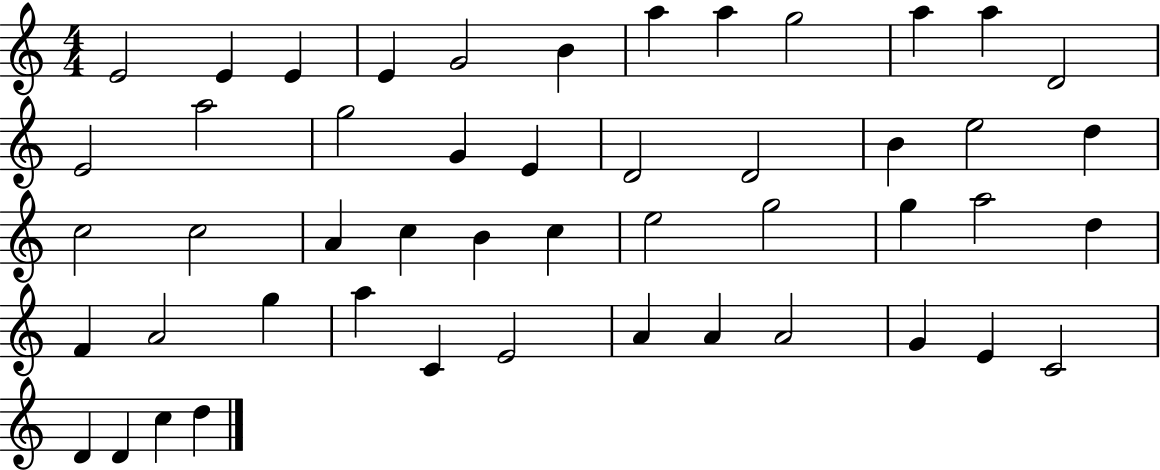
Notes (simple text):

E4/h E4/q E4/q E4/q G4/h B4/q A5/q A5/q G5/h A5/q A5/q D4/h E4/h A5/h G5/h G4/q E4/q D4/h D4/h B4/q E5/h D5/q C5/h C5/h A4/q C5/q B4/q C5/q E5/h G5/h G5/q A5/h D5/q F4/q A4/h G5/q A5/q C4/q E4/h A4/q A4/q A4/h G4/q E4/q C4/h D4/q D4/q C5/q D5/q